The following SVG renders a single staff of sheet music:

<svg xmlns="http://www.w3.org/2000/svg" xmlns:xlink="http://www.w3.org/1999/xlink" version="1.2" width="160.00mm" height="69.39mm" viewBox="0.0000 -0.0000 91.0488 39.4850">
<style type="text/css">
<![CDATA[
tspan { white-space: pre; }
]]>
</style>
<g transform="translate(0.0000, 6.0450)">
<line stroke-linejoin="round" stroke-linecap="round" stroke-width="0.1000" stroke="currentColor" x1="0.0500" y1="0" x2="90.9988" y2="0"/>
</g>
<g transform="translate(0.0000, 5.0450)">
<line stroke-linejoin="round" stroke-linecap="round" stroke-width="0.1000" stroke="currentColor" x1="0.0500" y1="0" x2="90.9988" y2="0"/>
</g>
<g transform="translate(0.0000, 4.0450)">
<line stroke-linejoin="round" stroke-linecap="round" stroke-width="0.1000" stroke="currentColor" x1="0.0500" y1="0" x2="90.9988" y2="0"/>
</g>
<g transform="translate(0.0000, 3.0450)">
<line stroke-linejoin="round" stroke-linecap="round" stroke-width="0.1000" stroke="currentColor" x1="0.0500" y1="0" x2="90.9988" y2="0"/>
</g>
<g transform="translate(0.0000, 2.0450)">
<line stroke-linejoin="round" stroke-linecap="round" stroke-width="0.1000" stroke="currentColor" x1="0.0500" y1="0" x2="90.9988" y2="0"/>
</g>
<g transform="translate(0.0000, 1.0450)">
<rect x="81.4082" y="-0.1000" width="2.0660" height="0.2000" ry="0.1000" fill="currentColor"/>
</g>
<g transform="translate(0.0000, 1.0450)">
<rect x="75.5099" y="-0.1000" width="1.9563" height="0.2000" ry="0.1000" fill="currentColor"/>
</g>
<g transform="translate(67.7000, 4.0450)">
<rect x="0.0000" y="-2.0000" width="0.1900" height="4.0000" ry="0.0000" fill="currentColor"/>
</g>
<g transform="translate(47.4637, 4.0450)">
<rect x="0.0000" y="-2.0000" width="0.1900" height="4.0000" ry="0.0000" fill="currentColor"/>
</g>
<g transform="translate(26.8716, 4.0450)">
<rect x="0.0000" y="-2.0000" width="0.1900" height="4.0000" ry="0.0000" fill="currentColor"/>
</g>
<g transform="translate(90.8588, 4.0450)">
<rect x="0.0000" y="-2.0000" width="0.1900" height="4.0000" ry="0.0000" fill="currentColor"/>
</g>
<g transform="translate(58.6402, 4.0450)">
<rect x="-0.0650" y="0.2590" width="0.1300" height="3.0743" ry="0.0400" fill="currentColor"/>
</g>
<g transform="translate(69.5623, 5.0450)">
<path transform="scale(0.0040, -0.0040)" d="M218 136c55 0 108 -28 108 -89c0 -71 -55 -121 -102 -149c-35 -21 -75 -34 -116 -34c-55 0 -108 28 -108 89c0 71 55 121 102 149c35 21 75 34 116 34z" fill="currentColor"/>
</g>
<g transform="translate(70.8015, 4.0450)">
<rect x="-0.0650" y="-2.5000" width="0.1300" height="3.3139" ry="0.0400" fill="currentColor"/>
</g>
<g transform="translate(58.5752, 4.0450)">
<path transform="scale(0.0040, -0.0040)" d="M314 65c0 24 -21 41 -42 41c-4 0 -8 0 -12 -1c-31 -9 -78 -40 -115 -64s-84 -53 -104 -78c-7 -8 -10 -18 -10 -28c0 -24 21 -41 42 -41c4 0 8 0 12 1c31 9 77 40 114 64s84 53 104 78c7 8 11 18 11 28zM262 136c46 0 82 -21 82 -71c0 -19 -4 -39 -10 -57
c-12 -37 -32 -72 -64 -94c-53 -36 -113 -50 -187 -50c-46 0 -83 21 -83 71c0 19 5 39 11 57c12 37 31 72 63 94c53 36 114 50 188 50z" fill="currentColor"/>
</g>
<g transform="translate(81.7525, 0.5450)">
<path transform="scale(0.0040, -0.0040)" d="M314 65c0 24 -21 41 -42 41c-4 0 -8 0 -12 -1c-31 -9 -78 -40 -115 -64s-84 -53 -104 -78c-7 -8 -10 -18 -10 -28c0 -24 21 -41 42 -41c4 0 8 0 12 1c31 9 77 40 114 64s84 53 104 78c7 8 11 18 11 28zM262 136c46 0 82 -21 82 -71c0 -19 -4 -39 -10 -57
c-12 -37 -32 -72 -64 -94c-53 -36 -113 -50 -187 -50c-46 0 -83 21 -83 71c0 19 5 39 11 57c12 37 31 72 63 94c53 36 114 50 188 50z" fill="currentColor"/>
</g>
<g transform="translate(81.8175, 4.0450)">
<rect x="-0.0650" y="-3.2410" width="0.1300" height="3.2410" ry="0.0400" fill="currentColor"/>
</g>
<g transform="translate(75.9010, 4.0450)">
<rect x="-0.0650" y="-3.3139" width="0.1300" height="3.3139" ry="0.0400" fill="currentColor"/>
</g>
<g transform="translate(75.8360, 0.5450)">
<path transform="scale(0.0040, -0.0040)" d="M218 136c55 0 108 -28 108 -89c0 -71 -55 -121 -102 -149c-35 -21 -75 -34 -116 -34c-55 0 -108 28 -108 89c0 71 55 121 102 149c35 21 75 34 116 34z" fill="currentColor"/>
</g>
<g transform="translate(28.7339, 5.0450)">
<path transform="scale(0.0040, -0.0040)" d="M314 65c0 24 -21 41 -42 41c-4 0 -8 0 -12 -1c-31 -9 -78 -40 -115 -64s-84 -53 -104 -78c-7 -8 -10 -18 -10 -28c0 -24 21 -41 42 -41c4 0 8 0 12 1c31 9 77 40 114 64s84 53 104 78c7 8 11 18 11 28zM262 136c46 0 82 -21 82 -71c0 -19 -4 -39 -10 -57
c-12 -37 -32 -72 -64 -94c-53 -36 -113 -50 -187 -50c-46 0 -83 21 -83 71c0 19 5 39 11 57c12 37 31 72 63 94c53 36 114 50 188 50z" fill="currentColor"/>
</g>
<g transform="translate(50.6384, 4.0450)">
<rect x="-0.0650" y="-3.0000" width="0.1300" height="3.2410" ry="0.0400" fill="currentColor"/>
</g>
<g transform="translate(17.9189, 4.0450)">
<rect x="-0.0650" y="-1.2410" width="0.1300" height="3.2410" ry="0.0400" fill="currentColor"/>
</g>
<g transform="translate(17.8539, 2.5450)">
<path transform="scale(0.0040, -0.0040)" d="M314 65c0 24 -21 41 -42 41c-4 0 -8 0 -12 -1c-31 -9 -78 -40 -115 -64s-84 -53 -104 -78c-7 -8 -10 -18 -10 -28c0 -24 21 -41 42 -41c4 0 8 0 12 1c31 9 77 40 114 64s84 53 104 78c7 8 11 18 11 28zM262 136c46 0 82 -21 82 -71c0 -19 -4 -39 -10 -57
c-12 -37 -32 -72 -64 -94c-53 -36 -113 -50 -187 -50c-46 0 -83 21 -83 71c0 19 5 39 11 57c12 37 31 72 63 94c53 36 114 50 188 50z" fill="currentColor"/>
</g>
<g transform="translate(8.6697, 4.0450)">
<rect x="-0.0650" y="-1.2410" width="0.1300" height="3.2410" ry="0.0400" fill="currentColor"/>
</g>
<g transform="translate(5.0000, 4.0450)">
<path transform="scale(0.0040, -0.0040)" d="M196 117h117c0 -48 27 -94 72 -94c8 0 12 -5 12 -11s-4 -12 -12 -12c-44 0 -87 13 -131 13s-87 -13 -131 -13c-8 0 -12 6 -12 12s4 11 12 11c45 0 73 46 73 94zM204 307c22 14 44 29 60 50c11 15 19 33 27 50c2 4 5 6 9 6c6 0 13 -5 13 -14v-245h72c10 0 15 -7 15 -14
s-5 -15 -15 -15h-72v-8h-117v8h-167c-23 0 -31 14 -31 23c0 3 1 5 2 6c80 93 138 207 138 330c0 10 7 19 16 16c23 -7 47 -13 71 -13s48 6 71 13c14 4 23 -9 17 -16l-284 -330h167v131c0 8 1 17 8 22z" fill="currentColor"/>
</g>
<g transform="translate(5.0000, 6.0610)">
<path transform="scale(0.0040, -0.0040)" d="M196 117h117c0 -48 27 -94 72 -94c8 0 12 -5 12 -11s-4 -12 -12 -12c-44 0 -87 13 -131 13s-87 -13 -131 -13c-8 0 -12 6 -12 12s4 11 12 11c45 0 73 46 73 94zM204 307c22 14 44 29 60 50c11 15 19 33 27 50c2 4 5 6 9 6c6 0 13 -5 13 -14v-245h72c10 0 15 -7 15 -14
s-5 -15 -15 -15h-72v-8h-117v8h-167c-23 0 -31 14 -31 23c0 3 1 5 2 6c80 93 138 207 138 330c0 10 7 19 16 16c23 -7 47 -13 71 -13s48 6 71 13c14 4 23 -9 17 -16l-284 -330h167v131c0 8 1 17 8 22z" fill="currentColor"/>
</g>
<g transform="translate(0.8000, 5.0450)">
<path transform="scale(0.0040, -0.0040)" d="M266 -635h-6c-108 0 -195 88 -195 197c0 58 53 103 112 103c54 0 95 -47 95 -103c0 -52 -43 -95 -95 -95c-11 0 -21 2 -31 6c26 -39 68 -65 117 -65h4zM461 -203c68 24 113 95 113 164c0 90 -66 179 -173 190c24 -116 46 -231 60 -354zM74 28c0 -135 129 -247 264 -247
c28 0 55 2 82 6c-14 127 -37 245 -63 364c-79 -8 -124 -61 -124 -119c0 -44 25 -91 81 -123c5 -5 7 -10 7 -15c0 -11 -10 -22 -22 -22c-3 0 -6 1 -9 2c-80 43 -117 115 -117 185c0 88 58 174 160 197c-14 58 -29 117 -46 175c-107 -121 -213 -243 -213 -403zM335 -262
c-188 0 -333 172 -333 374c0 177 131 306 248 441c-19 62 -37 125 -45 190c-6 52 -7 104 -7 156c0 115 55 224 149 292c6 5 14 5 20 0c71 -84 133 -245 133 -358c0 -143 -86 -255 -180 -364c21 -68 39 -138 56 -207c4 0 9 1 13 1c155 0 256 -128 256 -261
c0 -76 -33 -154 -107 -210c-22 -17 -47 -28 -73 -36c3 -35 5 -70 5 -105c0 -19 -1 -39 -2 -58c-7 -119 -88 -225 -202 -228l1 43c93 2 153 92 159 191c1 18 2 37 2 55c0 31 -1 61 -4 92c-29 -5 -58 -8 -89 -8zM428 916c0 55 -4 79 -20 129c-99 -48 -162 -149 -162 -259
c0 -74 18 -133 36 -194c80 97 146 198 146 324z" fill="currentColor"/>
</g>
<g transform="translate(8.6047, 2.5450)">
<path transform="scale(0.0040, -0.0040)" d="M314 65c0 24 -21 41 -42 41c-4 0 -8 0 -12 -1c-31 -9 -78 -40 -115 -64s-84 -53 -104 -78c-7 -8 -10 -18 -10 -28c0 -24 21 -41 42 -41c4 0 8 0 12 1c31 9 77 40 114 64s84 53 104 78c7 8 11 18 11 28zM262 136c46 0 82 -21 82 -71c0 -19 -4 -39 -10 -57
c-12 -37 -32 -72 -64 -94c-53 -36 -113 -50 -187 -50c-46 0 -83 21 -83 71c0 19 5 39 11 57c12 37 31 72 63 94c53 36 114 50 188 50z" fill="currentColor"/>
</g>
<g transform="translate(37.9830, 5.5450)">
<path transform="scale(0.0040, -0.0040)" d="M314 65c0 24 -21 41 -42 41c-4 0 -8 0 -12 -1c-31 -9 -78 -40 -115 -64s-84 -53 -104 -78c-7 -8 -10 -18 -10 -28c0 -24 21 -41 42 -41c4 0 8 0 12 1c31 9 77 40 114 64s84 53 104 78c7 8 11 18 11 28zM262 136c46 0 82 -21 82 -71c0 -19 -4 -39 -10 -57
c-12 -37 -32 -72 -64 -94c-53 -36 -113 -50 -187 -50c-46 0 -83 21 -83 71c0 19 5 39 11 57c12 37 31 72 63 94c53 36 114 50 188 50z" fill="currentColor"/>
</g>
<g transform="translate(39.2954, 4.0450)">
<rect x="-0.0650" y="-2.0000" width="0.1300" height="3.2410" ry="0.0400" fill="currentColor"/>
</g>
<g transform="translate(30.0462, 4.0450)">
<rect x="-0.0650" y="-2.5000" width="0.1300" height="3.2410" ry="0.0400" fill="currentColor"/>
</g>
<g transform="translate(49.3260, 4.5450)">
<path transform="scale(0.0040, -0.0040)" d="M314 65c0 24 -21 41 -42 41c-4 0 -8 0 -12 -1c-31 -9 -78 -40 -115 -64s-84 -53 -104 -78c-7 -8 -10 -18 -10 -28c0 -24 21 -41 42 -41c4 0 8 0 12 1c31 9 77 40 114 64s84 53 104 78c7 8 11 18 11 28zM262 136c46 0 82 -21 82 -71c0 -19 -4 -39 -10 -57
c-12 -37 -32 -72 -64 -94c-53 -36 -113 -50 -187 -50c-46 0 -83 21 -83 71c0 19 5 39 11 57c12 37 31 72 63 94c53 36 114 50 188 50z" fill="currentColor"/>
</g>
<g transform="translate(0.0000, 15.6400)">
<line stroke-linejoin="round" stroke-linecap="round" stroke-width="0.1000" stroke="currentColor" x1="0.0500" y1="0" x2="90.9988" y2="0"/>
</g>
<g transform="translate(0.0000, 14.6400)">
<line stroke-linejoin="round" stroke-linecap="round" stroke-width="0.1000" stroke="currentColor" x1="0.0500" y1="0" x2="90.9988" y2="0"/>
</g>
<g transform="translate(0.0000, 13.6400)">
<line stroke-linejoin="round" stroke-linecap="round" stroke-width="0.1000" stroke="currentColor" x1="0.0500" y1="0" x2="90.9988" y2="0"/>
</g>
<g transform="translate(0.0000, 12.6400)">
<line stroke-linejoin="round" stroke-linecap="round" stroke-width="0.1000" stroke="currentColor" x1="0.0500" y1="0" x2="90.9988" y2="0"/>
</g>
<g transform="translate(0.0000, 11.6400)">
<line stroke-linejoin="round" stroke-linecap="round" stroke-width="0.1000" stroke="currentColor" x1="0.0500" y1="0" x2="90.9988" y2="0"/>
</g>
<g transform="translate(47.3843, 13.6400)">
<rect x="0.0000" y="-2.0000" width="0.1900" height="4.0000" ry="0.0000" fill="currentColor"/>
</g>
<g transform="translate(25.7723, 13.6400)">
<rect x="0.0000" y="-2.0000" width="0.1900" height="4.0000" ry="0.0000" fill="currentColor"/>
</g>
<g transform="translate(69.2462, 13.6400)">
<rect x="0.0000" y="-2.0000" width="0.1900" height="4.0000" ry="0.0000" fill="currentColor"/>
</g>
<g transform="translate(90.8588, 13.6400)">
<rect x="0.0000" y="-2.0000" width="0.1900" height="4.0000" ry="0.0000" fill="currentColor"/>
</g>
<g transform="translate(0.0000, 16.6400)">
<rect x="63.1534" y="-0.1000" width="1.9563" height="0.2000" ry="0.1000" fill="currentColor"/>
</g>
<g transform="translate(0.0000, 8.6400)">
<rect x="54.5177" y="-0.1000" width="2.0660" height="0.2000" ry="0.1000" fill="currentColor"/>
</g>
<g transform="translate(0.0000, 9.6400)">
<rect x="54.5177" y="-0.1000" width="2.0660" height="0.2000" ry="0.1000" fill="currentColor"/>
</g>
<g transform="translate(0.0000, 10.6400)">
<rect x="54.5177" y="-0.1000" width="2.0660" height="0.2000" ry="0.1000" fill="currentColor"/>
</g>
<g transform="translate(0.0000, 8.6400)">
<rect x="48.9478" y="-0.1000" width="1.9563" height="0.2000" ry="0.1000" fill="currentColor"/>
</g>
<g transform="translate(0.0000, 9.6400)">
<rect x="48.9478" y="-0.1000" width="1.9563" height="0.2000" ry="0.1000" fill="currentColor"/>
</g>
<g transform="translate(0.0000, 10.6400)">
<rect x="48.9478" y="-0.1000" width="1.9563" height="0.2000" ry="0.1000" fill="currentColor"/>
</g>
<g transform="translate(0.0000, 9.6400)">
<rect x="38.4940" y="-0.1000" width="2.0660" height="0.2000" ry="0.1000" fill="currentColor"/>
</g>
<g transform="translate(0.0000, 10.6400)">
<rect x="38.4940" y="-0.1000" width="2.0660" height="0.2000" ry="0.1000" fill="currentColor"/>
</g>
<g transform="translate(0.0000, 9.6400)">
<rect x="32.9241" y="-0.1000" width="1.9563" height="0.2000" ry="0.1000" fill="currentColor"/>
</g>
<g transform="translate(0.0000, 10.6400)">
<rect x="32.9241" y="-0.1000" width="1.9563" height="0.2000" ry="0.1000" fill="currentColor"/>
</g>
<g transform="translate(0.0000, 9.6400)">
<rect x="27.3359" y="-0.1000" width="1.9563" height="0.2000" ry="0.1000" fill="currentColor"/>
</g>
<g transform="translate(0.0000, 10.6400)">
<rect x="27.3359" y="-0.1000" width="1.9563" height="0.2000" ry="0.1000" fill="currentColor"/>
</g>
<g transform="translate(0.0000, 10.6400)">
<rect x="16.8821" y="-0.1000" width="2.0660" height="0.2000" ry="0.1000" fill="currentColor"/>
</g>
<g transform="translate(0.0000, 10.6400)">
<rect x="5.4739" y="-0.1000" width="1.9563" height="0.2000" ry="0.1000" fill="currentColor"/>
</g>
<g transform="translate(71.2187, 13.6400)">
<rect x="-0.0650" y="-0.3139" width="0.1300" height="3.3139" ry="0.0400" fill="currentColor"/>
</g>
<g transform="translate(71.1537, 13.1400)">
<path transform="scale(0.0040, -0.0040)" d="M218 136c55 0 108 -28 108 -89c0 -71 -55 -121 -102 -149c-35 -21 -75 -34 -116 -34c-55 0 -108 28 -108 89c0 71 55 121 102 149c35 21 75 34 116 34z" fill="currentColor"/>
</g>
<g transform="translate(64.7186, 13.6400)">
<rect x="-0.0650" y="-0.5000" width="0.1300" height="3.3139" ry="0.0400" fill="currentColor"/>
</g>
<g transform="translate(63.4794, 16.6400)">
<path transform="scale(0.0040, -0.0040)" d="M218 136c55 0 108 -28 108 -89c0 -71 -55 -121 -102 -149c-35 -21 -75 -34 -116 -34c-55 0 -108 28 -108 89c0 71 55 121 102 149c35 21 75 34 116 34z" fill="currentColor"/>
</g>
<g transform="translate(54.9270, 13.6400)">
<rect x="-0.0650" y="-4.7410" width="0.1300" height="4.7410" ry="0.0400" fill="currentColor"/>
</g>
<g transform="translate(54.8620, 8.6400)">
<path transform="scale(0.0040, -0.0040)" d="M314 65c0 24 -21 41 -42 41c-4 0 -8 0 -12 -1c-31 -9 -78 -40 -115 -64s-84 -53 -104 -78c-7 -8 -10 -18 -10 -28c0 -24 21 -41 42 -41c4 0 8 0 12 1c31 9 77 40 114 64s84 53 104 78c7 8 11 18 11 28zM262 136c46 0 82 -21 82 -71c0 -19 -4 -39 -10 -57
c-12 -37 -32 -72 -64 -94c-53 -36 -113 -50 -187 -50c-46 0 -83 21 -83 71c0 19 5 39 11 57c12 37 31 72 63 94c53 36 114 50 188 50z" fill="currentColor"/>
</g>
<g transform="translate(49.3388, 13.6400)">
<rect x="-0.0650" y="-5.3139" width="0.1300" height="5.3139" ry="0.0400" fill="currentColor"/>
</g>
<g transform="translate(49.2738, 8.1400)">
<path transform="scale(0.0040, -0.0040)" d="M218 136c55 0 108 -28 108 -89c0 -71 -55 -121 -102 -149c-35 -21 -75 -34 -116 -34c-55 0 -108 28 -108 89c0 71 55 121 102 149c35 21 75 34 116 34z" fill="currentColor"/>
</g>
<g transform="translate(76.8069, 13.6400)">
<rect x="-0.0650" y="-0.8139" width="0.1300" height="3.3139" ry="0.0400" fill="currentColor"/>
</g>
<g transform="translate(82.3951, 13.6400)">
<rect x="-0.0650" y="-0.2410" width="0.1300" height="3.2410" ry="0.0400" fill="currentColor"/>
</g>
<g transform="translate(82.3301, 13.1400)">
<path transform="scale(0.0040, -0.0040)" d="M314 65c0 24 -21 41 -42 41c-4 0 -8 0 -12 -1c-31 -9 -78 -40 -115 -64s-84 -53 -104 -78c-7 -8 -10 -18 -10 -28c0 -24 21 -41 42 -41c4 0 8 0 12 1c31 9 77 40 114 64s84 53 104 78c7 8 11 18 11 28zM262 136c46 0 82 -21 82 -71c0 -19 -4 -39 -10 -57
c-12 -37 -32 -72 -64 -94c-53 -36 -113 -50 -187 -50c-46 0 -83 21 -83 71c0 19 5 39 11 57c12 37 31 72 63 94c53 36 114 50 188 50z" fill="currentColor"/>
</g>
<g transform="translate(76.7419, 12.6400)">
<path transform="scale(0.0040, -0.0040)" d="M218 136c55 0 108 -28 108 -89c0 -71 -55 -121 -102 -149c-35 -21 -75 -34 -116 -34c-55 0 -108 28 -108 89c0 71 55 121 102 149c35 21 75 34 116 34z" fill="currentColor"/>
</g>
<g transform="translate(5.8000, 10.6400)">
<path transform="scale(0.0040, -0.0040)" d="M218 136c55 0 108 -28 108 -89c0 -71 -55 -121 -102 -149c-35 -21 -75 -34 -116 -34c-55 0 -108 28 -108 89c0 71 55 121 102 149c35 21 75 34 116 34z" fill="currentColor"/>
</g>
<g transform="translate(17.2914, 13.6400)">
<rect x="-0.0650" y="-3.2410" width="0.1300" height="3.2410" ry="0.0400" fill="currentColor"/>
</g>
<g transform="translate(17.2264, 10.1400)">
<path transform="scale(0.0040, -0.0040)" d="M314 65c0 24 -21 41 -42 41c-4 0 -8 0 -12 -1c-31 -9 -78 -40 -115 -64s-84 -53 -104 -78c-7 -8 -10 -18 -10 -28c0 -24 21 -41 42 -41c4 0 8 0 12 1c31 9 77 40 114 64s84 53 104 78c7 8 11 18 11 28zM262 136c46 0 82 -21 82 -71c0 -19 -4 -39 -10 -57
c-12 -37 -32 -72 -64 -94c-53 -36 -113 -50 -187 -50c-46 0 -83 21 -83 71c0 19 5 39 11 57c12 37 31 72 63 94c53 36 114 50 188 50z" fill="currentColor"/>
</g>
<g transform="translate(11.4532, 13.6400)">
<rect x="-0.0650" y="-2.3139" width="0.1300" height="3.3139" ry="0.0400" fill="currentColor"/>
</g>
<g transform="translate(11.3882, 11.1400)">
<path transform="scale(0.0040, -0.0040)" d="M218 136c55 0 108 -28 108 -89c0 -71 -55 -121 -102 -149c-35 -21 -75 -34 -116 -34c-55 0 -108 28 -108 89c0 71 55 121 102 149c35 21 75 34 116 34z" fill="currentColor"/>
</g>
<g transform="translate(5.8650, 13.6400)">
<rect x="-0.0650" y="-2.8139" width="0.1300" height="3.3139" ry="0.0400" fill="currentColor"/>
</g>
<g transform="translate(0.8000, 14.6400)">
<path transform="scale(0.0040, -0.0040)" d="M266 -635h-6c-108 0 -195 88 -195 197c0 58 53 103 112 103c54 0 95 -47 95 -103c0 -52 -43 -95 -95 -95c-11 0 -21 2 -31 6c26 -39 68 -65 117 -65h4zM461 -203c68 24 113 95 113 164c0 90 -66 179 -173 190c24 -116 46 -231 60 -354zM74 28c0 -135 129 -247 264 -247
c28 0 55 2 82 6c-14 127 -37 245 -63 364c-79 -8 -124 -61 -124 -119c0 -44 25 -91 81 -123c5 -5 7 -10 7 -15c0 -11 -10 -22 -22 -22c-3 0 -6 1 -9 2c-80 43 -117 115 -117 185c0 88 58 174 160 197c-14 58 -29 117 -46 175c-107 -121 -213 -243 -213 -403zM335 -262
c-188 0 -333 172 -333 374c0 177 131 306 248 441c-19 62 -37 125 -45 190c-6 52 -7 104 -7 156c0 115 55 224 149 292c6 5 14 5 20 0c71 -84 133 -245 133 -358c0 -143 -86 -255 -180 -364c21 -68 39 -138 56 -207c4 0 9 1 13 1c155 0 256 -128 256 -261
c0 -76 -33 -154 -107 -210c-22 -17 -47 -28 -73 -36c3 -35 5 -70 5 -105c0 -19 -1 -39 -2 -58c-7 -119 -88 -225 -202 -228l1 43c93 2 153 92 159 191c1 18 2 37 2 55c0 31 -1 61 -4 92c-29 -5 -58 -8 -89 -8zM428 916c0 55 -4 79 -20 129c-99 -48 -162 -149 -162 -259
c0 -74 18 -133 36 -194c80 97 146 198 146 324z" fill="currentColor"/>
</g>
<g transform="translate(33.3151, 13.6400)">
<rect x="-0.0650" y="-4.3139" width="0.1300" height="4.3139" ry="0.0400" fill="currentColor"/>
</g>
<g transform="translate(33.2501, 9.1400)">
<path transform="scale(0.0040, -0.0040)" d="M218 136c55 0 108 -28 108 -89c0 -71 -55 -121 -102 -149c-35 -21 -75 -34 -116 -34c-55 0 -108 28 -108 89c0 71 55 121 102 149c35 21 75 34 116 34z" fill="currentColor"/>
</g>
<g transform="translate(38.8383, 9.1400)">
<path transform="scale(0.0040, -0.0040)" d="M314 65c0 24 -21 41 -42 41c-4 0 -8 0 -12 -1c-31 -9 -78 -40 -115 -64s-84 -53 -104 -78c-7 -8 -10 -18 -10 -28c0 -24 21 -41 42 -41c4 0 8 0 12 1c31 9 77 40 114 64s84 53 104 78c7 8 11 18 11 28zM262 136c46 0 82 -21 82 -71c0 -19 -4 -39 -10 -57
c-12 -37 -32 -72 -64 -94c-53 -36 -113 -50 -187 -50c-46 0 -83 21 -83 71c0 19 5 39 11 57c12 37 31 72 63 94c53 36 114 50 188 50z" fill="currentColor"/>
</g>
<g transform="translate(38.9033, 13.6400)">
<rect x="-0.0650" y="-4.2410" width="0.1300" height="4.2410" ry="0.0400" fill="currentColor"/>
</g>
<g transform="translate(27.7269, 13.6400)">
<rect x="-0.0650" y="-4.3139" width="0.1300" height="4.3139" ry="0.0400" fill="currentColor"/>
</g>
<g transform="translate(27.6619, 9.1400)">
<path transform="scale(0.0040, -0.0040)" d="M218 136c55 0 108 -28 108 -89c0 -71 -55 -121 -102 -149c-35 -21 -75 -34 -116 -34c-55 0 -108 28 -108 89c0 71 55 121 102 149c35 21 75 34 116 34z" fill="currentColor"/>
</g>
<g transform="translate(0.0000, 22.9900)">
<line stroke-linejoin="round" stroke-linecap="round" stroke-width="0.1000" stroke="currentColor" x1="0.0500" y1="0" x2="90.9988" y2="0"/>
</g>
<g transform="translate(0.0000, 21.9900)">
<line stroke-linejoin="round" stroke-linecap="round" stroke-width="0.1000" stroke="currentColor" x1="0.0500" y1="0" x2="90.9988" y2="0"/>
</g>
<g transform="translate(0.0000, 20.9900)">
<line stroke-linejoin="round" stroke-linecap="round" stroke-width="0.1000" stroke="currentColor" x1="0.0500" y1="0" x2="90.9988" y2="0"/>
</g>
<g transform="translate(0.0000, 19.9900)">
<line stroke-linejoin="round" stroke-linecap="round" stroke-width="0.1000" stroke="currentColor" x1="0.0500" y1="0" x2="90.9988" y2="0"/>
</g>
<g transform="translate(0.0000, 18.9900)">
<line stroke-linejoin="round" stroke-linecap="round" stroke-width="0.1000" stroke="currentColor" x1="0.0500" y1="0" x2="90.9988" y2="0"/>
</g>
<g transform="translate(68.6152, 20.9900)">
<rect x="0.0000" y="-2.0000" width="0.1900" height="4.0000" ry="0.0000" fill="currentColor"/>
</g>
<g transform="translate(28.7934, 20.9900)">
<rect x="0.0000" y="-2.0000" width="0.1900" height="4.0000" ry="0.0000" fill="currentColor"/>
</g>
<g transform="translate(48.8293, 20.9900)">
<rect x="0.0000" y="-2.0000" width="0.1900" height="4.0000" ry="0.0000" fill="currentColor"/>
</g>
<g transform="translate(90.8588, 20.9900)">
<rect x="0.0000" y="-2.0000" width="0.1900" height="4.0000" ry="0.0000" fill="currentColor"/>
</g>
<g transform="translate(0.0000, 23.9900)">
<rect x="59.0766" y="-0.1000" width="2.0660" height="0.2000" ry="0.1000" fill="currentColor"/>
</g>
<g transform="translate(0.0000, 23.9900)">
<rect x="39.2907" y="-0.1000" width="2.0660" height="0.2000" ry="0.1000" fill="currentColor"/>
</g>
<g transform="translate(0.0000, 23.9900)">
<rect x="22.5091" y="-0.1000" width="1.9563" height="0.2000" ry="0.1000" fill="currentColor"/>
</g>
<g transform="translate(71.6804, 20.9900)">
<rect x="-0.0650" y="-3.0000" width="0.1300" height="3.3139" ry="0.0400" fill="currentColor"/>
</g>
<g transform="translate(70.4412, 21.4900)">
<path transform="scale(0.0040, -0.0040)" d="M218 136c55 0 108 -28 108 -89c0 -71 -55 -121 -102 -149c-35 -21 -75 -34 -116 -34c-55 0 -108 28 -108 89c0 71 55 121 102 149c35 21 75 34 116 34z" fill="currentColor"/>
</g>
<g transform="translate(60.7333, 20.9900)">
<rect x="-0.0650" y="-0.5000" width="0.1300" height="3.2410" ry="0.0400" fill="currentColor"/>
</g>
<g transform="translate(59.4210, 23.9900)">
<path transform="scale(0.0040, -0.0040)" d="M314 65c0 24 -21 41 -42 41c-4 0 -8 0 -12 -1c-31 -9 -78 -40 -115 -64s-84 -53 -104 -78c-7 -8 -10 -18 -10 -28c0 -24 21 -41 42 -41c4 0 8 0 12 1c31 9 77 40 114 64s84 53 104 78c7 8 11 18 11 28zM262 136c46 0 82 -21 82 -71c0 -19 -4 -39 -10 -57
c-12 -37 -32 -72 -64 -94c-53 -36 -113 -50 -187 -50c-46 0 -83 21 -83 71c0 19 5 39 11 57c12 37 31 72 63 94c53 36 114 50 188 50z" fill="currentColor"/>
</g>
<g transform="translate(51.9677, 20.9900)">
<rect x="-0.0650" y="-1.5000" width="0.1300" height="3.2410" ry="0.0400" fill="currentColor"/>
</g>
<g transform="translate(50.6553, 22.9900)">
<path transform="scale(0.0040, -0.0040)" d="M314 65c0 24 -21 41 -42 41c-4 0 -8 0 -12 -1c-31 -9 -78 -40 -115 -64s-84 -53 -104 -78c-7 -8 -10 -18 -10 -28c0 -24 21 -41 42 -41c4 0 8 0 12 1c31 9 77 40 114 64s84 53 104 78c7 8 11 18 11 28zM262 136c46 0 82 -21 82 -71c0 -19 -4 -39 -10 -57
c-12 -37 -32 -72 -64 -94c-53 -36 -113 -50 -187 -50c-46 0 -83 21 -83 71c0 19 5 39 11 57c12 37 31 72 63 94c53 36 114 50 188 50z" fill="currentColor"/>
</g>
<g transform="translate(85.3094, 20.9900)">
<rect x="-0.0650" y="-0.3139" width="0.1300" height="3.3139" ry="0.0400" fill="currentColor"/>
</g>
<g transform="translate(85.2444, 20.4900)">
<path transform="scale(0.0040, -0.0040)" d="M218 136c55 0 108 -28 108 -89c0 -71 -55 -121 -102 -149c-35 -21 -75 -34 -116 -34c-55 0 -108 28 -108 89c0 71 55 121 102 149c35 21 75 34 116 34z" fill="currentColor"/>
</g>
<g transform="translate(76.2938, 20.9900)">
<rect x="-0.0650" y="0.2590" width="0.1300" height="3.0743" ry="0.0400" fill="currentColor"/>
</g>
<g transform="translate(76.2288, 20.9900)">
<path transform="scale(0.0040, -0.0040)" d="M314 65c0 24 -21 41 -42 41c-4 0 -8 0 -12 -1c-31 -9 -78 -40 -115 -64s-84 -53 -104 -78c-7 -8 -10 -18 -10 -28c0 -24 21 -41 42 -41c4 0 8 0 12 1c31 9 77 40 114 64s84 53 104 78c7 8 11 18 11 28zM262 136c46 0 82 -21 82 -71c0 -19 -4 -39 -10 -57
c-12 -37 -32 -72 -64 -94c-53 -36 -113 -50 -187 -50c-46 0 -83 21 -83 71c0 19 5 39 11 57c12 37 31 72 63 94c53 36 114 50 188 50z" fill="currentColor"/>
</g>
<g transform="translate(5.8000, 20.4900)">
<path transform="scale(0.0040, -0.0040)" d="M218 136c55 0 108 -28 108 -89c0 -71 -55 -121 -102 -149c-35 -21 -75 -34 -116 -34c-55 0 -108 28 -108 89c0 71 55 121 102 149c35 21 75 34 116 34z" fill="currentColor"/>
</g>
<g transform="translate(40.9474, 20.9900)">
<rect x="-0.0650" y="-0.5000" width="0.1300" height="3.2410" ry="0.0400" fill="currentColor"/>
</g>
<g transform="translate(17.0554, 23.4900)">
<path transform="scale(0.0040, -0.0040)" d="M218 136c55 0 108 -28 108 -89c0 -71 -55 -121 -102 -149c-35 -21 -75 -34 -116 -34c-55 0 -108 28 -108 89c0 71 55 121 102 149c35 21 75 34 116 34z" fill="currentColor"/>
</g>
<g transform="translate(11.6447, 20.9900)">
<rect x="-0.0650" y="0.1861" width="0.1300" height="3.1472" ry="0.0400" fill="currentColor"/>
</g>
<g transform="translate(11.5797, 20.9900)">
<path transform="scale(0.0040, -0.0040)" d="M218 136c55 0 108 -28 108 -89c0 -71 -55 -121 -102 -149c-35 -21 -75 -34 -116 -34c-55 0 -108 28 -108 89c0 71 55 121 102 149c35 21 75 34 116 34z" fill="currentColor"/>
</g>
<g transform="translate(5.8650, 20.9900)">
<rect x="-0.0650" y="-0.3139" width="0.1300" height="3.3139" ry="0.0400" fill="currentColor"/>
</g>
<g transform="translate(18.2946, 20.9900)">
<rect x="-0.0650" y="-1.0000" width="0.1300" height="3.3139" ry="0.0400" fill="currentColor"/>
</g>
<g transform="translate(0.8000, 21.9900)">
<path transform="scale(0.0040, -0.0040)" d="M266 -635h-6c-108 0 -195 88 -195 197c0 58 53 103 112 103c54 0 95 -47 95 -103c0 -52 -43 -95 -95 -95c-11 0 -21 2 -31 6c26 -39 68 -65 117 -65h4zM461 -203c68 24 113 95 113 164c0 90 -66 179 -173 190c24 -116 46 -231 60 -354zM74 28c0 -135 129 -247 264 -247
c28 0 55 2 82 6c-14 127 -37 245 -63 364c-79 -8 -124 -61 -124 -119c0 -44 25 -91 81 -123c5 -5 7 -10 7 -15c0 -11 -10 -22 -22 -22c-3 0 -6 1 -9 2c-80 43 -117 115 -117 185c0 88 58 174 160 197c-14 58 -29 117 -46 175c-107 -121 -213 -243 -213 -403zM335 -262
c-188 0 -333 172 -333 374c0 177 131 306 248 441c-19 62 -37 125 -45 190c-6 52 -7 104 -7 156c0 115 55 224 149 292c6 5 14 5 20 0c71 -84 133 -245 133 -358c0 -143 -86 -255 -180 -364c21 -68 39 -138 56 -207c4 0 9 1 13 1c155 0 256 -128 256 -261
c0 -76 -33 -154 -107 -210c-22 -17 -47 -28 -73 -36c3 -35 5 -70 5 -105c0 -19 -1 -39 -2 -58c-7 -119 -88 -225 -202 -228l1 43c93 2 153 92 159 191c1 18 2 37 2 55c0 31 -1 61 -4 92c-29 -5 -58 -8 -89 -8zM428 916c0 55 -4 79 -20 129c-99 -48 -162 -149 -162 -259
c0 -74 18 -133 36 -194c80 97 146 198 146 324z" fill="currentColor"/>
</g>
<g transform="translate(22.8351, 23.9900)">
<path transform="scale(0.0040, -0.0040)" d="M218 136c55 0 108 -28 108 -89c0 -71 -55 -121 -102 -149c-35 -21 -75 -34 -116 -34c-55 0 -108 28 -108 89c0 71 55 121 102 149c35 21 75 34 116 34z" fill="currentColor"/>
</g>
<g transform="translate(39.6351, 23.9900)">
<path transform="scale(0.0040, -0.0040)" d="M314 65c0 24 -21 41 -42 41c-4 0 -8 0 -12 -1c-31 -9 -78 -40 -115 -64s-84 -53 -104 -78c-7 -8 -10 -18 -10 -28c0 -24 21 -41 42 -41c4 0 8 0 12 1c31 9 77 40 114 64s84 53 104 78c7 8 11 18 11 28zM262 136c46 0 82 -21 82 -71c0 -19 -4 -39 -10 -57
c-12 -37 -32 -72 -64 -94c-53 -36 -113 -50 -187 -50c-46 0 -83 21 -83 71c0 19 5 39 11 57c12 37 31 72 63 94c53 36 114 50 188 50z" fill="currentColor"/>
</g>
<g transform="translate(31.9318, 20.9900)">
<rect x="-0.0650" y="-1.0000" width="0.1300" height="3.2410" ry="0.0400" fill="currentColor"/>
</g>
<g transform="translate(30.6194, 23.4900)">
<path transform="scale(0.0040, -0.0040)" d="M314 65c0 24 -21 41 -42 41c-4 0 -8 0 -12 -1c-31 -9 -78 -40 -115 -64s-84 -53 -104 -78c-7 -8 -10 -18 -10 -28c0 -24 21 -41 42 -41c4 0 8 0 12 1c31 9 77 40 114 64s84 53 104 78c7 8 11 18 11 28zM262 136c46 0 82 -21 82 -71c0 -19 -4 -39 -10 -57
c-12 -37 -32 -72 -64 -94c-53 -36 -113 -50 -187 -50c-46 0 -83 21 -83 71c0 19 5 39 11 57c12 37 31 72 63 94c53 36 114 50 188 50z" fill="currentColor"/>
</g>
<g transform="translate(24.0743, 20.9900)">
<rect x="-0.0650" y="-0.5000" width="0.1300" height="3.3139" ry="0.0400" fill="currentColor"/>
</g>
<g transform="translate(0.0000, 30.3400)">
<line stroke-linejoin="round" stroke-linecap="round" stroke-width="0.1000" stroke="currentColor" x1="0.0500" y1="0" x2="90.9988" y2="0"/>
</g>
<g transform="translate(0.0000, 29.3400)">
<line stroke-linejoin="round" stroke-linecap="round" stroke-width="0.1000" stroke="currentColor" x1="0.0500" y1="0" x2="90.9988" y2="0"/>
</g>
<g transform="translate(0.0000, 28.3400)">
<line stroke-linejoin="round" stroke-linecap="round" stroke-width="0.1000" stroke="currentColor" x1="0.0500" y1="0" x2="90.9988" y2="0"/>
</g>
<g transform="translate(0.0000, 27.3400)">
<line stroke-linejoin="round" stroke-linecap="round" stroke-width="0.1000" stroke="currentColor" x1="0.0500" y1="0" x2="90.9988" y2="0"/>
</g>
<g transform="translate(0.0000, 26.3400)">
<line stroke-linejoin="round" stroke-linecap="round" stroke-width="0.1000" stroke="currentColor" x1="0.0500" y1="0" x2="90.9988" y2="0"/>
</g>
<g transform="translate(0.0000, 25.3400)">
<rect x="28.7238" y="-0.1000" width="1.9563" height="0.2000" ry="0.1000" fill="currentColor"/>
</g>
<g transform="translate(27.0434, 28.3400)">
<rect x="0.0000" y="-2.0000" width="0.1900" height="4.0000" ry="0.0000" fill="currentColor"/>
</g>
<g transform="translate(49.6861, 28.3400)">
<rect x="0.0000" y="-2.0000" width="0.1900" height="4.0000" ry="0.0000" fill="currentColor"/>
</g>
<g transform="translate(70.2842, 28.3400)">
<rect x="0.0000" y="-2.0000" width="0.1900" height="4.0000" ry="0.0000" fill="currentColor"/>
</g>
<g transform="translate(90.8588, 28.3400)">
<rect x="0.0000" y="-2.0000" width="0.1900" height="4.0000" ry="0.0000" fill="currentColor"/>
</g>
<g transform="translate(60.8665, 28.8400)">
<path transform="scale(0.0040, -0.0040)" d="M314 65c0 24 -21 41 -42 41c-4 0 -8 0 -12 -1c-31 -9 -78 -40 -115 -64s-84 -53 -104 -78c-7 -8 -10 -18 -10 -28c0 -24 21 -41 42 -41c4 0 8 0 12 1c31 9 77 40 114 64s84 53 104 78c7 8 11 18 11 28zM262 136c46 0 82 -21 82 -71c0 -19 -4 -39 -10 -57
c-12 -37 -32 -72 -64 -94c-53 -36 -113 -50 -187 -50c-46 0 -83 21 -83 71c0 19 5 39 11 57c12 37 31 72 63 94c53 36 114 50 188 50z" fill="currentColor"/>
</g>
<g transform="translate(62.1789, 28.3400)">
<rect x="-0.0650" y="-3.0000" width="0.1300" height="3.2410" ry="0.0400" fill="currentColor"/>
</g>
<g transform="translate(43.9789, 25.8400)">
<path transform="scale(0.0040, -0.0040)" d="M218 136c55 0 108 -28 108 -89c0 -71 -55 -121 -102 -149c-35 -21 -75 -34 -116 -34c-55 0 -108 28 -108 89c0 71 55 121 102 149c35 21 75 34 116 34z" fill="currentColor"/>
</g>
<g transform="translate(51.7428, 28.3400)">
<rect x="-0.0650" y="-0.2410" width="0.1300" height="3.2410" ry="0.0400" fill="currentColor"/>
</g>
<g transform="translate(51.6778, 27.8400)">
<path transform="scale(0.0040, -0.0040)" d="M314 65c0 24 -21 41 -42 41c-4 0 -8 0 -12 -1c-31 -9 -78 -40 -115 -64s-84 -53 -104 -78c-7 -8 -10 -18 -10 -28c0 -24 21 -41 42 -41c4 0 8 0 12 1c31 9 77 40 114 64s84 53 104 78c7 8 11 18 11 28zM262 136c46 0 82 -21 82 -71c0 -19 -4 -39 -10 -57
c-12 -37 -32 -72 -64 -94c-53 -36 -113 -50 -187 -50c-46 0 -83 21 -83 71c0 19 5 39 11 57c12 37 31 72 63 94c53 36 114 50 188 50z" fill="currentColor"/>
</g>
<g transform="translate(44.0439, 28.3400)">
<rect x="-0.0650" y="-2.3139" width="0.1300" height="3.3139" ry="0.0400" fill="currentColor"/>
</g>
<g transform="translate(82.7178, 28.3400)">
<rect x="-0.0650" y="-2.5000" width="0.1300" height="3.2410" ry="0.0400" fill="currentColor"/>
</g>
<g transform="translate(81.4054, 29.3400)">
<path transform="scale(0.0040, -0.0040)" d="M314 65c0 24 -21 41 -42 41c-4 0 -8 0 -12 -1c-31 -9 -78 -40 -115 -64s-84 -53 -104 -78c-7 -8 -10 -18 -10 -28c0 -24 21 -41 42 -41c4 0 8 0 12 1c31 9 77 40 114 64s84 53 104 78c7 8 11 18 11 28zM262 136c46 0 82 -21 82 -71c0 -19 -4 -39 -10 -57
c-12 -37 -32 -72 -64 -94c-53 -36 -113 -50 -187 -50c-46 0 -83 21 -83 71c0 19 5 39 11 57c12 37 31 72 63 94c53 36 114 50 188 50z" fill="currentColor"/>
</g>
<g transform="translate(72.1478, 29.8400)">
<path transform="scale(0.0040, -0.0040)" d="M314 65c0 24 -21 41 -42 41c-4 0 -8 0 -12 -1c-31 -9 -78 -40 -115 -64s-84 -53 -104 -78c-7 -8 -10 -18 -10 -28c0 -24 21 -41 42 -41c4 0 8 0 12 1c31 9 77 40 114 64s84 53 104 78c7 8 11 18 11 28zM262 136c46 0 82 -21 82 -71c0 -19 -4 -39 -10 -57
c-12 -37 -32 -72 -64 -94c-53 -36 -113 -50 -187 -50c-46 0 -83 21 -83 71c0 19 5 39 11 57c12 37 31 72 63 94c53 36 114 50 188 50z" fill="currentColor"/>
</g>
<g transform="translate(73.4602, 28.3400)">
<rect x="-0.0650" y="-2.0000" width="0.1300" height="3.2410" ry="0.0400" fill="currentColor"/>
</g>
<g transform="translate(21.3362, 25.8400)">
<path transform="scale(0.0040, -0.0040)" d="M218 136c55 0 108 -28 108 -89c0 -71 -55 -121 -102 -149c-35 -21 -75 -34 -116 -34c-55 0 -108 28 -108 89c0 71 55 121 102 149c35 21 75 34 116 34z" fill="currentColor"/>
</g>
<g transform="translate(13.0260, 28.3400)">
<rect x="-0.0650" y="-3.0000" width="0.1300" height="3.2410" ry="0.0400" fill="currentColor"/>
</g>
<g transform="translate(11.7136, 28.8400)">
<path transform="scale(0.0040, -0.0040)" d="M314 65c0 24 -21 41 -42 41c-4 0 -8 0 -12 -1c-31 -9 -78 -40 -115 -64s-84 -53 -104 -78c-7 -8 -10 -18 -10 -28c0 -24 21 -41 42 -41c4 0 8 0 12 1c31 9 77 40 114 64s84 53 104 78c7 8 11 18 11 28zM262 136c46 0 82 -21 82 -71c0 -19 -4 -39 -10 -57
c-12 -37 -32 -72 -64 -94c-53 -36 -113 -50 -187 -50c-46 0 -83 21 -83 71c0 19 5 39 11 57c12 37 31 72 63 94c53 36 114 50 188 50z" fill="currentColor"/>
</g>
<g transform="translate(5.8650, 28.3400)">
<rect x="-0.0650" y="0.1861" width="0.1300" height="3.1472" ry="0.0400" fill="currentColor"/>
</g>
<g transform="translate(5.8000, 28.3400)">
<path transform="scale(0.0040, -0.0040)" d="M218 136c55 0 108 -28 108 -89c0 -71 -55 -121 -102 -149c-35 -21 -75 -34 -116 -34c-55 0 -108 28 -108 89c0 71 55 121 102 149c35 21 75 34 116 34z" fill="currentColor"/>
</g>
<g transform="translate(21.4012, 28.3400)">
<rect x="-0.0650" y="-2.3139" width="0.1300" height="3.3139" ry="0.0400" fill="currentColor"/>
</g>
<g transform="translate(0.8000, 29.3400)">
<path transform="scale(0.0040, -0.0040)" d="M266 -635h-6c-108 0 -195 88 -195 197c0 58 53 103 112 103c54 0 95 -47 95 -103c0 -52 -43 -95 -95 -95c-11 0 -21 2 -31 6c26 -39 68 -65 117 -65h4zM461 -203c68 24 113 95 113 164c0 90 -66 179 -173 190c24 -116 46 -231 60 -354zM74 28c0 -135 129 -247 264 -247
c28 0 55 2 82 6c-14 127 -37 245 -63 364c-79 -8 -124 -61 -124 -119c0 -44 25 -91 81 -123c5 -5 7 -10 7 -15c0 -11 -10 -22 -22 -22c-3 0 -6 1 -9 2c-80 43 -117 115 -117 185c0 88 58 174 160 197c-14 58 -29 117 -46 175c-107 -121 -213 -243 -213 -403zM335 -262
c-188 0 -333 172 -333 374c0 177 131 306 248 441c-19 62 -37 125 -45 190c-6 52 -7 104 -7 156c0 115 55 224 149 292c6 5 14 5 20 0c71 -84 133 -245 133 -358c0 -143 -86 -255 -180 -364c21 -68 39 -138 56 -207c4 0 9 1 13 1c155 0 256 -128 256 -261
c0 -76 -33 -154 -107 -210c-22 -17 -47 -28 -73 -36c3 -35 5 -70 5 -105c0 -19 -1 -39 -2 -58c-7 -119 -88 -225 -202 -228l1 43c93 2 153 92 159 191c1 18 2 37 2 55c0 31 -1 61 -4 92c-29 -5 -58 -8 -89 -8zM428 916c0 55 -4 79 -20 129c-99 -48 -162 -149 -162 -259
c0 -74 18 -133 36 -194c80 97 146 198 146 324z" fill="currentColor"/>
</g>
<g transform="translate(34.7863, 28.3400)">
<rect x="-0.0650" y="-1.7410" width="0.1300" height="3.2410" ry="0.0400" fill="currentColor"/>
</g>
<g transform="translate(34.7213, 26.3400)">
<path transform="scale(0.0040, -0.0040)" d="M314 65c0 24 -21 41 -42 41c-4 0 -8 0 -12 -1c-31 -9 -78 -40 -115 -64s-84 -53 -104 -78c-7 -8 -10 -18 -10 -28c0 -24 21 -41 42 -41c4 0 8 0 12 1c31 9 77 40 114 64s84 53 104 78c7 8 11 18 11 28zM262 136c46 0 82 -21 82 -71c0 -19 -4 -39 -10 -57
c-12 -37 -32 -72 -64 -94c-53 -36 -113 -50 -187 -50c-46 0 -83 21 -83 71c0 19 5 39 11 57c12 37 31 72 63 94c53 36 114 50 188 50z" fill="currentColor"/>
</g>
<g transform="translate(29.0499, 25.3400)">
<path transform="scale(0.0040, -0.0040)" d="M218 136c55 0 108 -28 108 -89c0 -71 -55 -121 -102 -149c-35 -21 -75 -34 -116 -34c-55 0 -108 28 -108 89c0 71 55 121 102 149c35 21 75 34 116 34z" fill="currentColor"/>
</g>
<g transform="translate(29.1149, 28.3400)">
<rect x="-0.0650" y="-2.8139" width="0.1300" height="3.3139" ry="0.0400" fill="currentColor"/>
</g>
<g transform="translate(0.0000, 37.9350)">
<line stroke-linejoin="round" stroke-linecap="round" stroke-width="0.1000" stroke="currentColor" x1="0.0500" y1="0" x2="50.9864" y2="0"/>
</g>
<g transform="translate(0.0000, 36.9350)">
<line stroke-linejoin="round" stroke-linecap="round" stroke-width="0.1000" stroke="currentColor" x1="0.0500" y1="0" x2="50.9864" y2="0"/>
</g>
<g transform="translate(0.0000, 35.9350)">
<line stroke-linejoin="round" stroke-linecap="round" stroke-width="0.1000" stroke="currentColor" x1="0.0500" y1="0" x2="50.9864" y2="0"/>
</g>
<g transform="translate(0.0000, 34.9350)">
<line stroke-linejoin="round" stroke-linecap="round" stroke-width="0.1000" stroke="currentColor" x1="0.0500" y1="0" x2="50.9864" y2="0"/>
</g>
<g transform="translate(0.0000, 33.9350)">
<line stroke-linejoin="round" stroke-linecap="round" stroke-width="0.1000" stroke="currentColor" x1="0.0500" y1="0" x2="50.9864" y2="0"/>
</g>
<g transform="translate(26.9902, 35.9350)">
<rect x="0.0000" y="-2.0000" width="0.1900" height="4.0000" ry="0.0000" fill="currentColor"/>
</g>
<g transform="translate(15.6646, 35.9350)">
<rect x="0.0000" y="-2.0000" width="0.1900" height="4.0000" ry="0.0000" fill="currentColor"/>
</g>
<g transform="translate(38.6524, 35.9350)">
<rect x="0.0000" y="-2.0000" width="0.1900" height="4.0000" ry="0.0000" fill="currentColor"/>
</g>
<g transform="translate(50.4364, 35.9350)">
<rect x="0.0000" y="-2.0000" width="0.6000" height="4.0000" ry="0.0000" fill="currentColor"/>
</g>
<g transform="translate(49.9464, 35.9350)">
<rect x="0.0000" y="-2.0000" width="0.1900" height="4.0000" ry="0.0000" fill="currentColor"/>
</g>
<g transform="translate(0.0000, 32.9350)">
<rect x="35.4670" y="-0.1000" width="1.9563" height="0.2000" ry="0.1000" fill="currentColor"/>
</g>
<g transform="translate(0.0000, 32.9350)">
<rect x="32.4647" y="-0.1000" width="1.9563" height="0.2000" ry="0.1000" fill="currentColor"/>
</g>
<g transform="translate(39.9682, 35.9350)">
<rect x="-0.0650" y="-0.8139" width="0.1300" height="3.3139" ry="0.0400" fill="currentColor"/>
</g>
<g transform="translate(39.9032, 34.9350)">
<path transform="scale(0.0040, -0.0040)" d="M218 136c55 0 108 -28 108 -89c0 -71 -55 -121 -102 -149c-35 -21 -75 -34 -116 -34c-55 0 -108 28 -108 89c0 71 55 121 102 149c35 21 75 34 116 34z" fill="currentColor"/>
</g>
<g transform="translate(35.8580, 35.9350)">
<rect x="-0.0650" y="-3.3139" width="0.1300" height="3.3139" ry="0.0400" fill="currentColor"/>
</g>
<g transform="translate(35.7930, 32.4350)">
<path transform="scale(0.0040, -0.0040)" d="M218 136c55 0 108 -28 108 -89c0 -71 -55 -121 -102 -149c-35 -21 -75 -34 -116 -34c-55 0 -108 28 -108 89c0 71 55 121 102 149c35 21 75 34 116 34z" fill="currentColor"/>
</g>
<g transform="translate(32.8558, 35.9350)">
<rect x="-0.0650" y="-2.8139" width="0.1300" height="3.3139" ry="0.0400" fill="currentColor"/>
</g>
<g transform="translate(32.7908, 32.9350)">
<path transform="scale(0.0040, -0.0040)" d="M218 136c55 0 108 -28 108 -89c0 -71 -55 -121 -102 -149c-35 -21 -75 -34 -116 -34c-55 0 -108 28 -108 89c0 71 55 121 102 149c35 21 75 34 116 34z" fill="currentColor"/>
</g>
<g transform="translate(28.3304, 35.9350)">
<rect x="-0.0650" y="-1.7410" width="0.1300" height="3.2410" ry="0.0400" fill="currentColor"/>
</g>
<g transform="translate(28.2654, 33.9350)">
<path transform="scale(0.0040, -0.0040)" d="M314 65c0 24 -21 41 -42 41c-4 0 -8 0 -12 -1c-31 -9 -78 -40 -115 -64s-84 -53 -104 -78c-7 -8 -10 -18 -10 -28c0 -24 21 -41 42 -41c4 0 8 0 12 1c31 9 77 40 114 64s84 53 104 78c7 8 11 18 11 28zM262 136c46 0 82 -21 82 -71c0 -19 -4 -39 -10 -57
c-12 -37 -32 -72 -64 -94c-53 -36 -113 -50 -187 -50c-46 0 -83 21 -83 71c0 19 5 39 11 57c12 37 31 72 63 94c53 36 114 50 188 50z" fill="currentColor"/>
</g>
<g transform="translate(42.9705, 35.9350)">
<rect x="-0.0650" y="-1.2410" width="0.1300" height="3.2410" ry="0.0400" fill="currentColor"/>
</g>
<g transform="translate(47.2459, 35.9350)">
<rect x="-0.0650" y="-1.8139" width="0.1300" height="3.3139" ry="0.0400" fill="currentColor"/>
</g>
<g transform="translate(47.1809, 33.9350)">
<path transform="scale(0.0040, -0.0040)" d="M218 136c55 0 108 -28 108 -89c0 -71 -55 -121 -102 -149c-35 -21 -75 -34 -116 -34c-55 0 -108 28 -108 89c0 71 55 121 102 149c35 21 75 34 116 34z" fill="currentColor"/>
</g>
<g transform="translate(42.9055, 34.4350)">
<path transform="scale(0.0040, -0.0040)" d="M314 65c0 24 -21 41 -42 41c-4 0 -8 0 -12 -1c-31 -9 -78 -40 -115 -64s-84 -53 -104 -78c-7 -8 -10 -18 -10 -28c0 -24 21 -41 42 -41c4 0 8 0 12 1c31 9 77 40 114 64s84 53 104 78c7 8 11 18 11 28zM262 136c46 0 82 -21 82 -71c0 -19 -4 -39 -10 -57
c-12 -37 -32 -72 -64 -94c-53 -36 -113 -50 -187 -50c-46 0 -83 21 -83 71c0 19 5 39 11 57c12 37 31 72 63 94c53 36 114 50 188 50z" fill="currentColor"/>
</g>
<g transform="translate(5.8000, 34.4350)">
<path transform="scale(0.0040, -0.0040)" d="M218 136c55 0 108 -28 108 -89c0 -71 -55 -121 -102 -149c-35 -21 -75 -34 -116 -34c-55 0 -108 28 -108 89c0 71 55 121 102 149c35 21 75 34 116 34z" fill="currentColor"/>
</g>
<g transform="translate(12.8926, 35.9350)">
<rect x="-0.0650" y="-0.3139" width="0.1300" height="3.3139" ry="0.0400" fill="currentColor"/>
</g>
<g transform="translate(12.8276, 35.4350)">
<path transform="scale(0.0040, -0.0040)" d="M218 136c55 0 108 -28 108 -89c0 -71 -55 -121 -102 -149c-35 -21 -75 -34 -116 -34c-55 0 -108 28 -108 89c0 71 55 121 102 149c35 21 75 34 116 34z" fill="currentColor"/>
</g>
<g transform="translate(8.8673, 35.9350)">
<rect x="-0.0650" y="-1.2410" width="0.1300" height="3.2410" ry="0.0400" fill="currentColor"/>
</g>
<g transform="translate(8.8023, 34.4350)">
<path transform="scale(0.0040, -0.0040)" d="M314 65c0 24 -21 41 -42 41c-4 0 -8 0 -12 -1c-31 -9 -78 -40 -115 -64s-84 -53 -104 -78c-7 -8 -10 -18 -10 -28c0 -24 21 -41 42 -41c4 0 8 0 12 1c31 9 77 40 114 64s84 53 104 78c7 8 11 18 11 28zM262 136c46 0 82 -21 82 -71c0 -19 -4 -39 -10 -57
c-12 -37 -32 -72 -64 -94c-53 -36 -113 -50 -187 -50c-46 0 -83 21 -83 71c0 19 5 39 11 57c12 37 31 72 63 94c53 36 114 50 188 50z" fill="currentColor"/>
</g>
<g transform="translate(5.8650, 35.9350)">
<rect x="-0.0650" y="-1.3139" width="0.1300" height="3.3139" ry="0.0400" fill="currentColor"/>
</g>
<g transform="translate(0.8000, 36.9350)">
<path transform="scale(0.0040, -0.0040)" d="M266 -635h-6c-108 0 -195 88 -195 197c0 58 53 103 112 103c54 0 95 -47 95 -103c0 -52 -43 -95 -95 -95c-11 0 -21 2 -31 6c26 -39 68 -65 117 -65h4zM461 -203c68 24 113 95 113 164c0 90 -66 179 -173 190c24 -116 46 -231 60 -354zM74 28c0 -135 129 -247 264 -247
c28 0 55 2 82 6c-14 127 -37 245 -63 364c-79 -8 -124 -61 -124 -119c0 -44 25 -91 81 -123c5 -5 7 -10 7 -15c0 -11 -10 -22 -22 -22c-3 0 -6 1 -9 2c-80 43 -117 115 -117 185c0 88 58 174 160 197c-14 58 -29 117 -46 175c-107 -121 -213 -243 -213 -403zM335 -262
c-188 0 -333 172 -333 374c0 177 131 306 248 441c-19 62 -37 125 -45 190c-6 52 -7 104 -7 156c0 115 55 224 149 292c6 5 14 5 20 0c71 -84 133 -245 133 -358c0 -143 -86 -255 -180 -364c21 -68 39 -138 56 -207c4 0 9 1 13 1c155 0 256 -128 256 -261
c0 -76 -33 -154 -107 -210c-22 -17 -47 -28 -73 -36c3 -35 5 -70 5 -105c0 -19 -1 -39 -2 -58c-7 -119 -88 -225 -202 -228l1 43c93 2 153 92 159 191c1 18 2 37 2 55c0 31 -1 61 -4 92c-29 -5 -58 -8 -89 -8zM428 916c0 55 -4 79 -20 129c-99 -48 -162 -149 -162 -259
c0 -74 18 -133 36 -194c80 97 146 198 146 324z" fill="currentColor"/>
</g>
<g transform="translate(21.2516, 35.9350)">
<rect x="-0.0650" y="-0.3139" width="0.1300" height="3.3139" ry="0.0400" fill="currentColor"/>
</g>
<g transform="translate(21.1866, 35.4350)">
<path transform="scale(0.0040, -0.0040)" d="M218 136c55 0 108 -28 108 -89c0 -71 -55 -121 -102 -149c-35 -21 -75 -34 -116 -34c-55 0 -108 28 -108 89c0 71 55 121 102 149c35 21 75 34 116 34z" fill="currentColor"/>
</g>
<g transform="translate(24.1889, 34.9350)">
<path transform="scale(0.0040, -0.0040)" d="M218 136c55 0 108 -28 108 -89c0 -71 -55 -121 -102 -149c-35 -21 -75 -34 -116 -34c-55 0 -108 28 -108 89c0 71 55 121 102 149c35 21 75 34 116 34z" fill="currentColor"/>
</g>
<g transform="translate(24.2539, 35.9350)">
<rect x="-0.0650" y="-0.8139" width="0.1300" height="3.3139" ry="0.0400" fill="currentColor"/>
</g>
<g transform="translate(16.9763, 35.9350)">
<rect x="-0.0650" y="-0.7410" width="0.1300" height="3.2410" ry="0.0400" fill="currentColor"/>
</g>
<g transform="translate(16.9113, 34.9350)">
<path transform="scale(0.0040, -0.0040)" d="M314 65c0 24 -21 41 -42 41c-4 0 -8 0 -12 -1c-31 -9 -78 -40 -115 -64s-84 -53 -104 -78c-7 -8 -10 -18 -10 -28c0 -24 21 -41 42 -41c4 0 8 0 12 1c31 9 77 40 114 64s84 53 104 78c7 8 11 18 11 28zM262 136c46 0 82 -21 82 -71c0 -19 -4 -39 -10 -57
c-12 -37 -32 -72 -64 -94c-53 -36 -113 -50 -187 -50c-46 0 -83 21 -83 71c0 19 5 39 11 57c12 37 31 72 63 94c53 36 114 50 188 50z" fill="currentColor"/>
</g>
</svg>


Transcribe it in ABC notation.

X:1
T:
M:4/4
L:1/8
K:C
e4 e4 | G4 F4 | A4 B4 | G2 b2 b4 |
a2 g2 b4 | d'2 d'2 d'4 | f'2 e'4 C2 | c2 d2 c4 |
c2 B2 D2 C2 | D4 C4 | E4 C4 | A2 B4 c2 |
B2 A4 g2 | a2 f4 g2 | c4 A4 | F4 G4 |
e2 e4 c2 | d4 c2 d2 | f4 a2 b2 | d2 e4 f2 |]